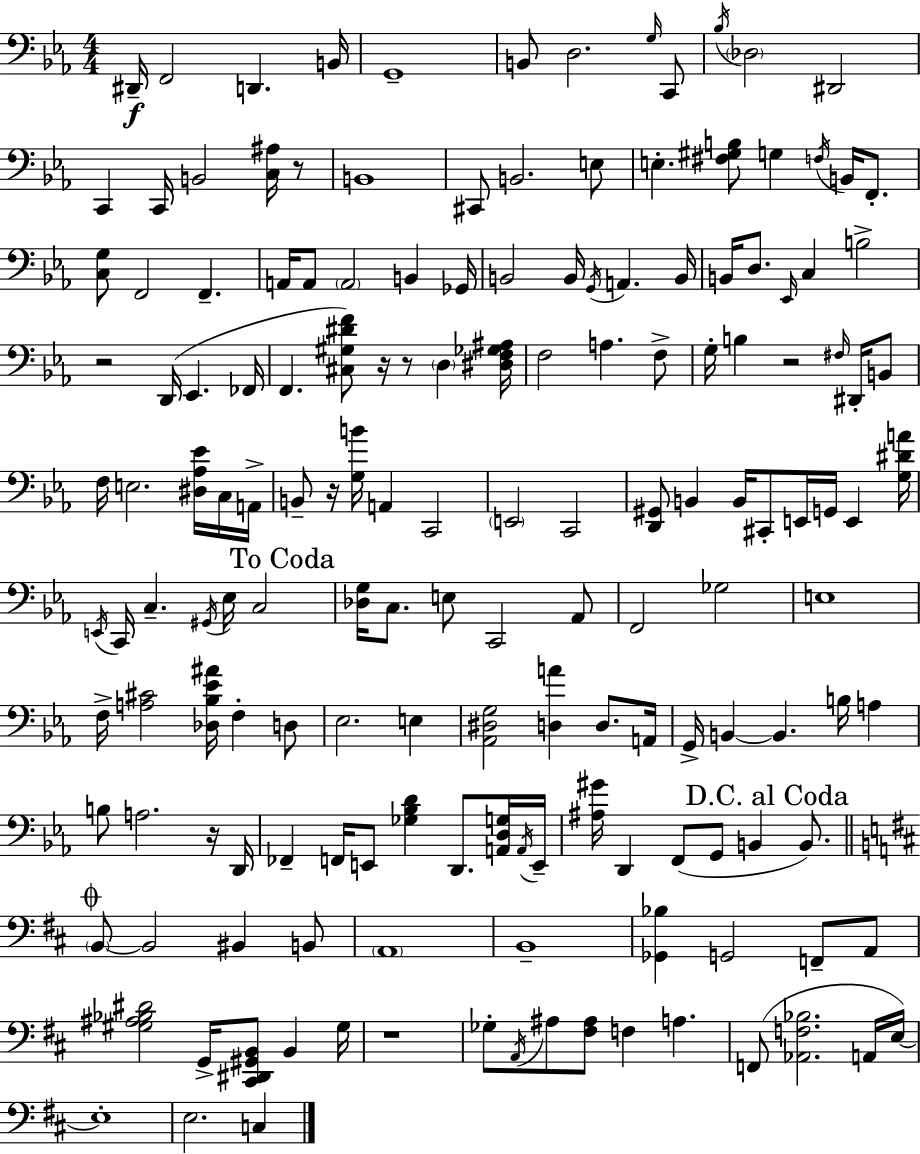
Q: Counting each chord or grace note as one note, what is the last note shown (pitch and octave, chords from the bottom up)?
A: C3